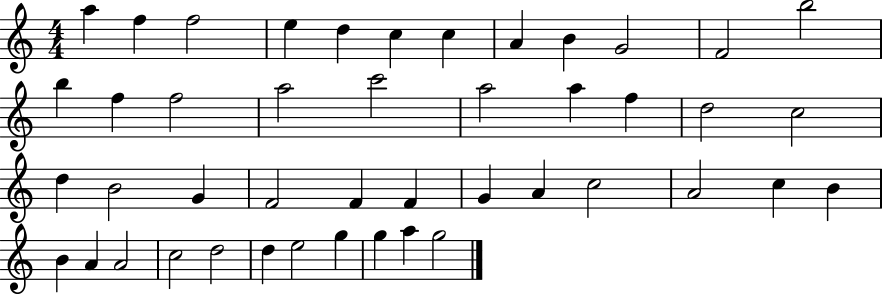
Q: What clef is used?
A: treble